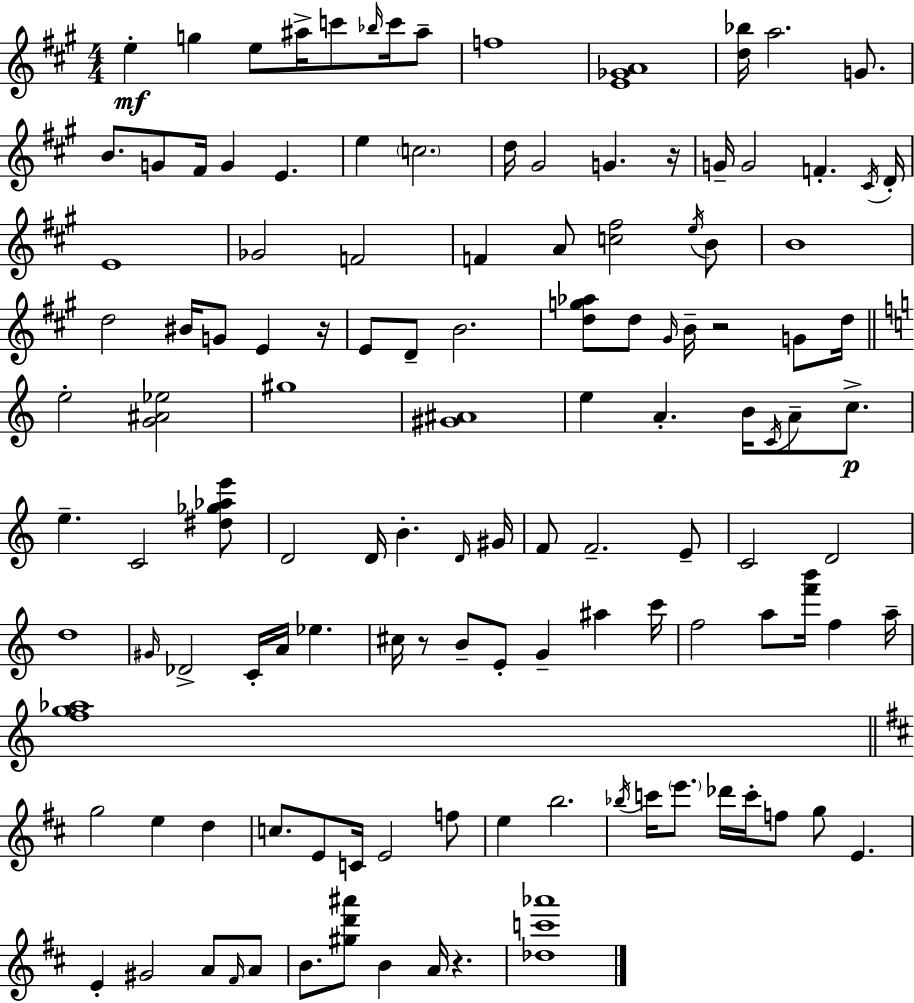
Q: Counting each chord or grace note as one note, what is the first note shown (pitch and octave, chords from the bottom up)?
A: E5